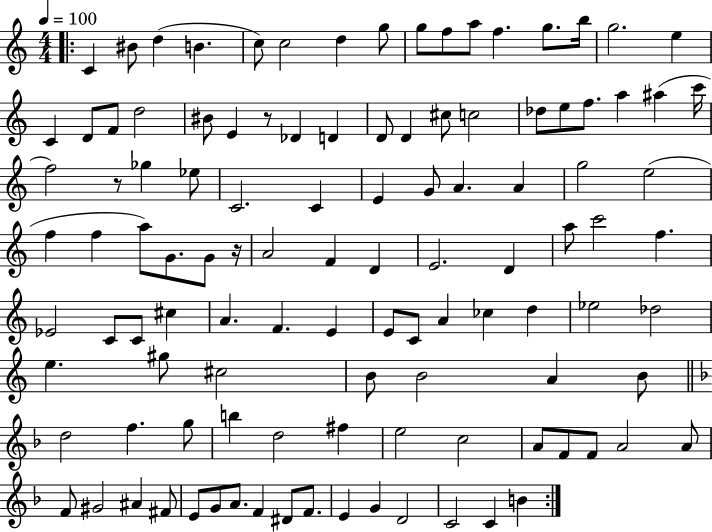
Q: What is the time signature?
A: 4/4